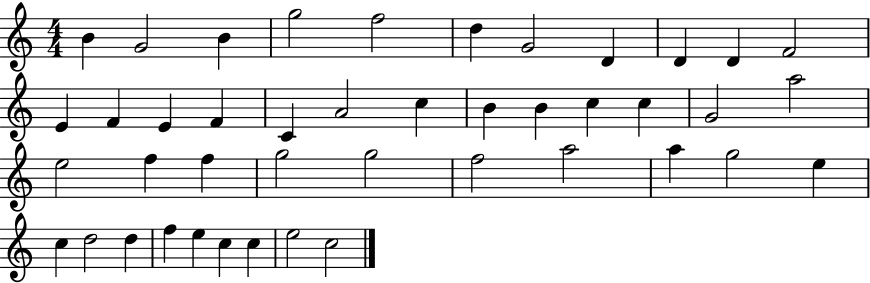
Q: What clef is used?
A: treble